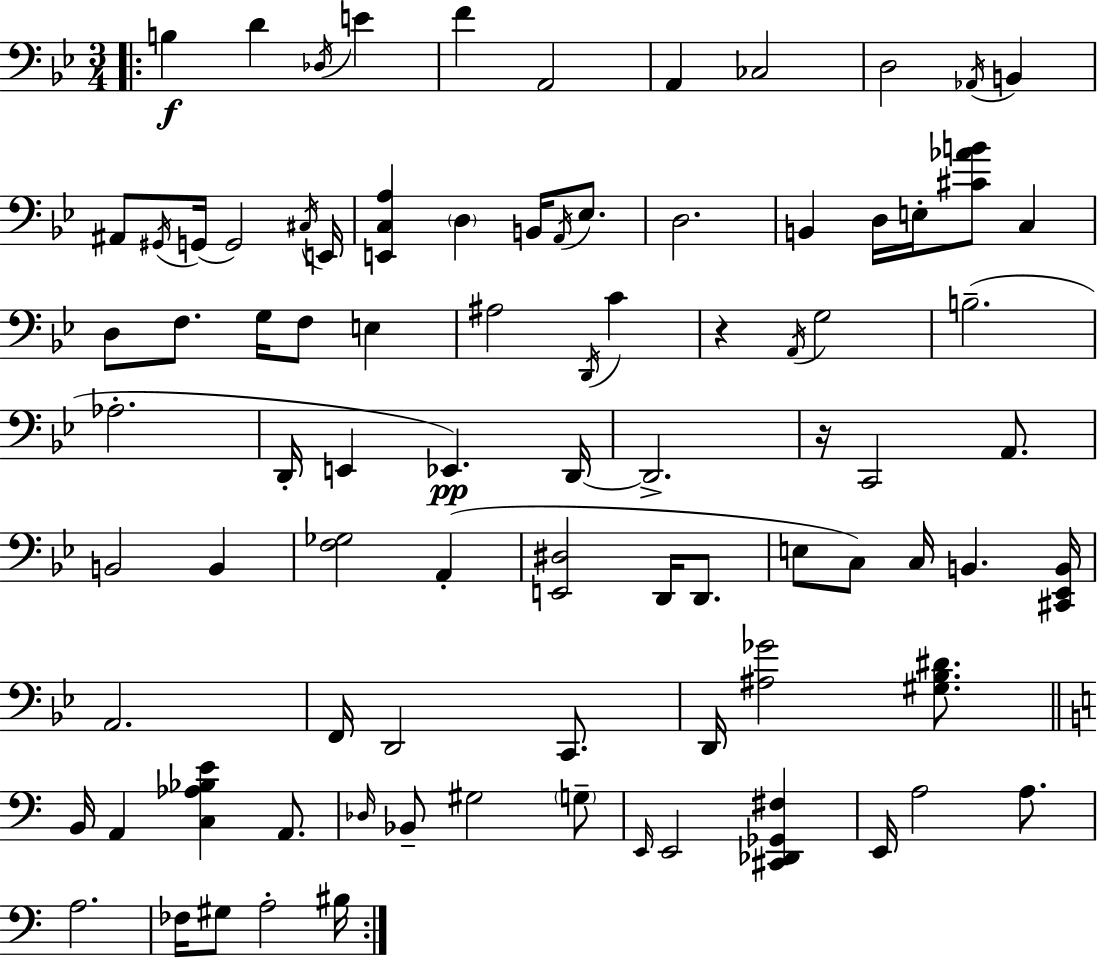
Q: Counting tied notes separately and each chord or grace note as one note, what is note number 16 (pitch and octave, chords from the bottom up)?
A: C#3